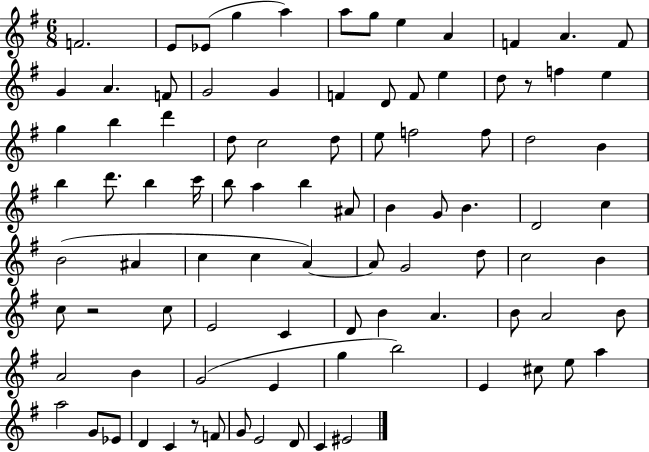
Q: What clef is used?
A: treble